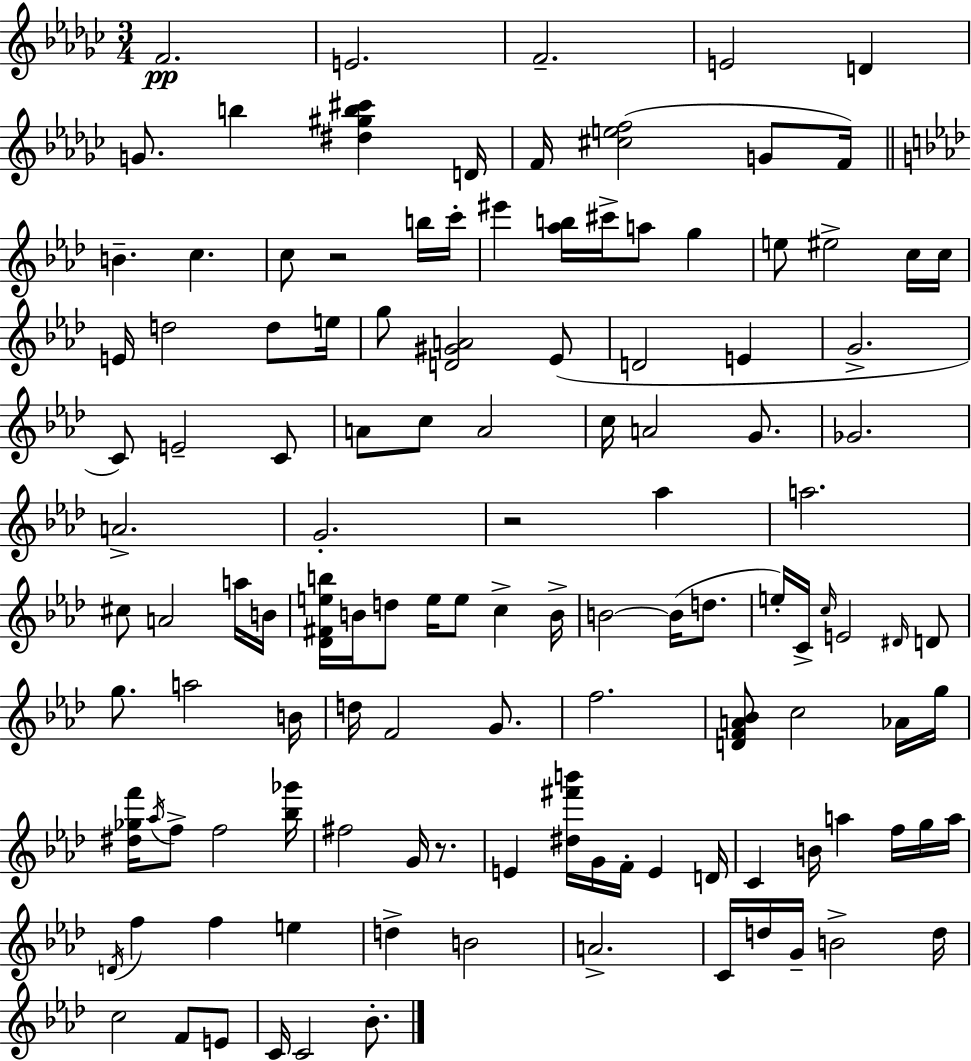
{
  \clef treble
  \numericTimeSignature
  \time 3/4
  \key ees \minor
  f'2.\pp | e'2. | f'2.-- | e'2 d'4 | \break g'8. b''4 <dis'' gis'' b'' cis'''>4 d'16 | f'16 <cis'' e'' f''>2( g'8 f'16) | \bar "||" \break \key f \minor b'4.-- c''4. | c''8 r2 b''16 c'''16-. | eis'''4 <aes'' b''>16 cis'''16-> a''8 g''4 | e''8 eis''2-> c''16 c''16 | \break e'16 d''2 d''8 e''16 | g''8 <d' gis' a'>2 ees'8( | d'2 e'4 | g'2.-> | \break c'8) e'2-- c'8 | a'8 c''8 a'2 | c''16 a'2 g'8. | ges'2. | \break a'2.-> | g'2.-. | r2 aes''4 | a''2. | \break cis''8 a'2 a''16 b'16 | <des' fis' e'' b''>16 b'16 d''8 e''16 e''8 c''4-> b'16-> | b'2~ b'16( d''8. | e''16-.) c'16-> \grace { c''16 } e'2 \grace { dis'16 } d'8 | \break g''8. a''2 b'16 | d''16 f'2 g'8. | f''2. | <d' f' a' bes'>8 c''2 aes'16 g''16 | \break <dis'' ges'' f'''>16 \acciaccatura { aes''16 } f''8-> f''2 <bes'' ges'''>16 | fis''2 g'16 r8. | e'4 <dis'' fis''' b'''>16 g'16 f'16-. e'4 d'16 | c'4 b'16 a''4 f''16 g''16 a''16 | \break \acciaccatura { d'16 } f''4 f''4 e''4 | d''4-> b'2 | a'2.-> | c'16 d''16 g'16-- b'2-> d''16 | \break c''2 f'8 e'8 | c'16 c'2 bes'8.-. | \bar "|."
}